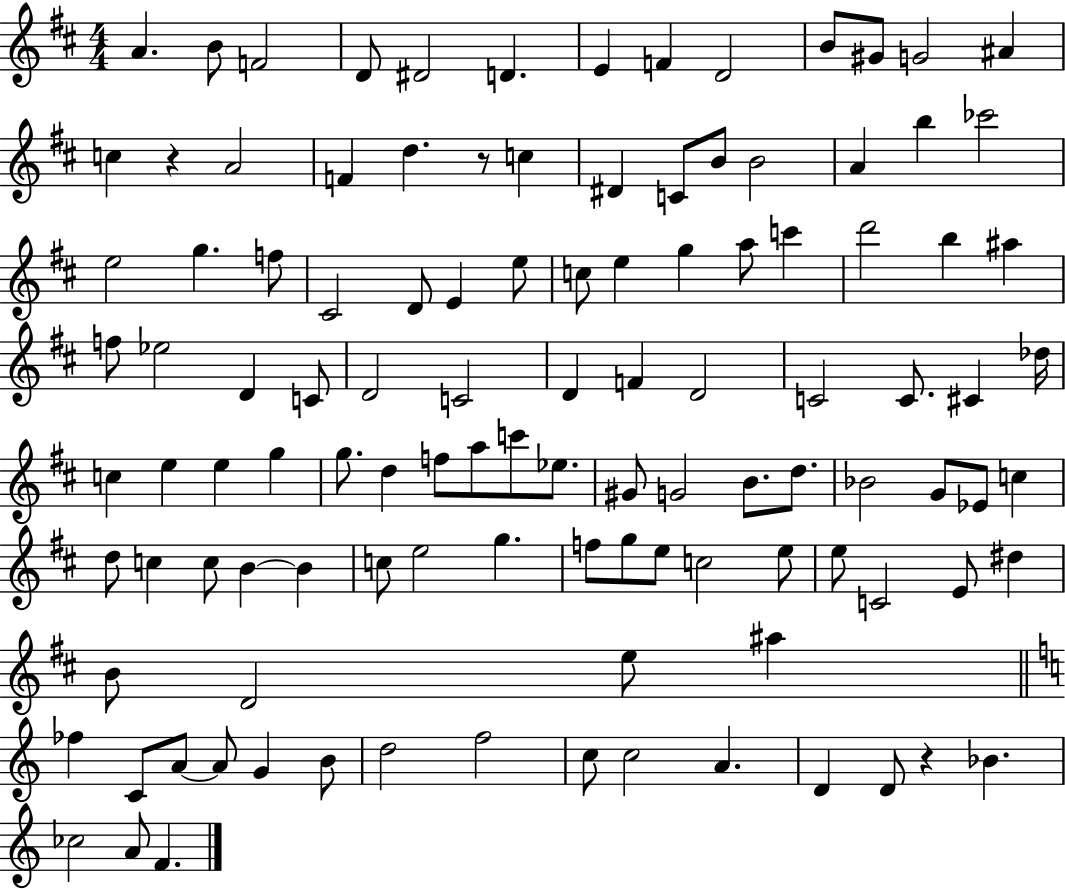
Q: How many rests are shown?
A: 3